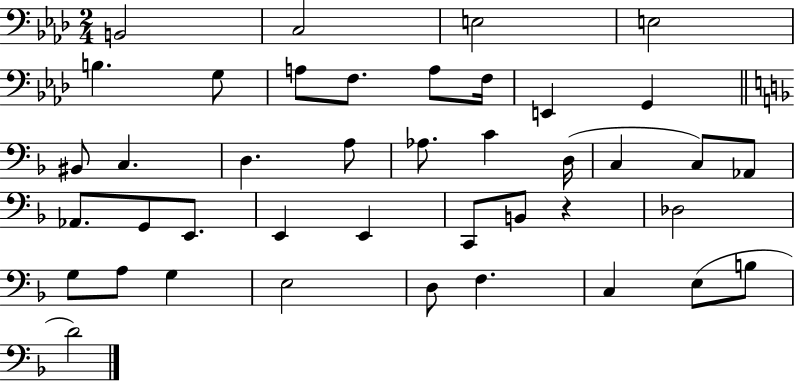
X:1
T:
M:2/4
L:1/8
K:Ab clef=bass
=B,,4 | C,4 | =E,4 | =E,4 |
=B,3 G, | =A, F,3/2 =A, F,/2 | =E,,2 G,,2 ||
K:Dm clef=bass
^B,, C,3 | D,3 A, | _A,3/2 C2 (D,/2 | C,2 C,) _A,, |
_A,,3/2 G,, E,,3/2 | E,,2 E,,2 | C,, =B,, z2 | _D,4 |
G, A, G,2 | E,4 | D, F,3 | C,2 (E, =B, |
D4) |]